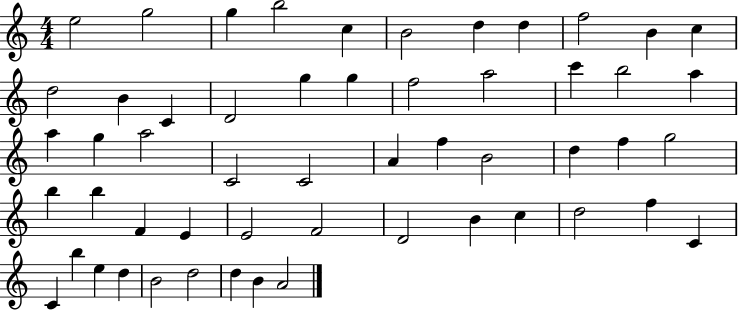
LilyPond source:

{
  \clef treble
  \numericTimeSignature
  \time 4/4
  \key c \major
  e''2 g''2 | g''4 b''2 c''4 | b'2 d''4 d''4 | f''2 b'4 c''4 | \break d''2 b'4 c'4 | d'2 g''4 g''4 | f''2 a''2 | c'''4 b''2 a''4 | \break a''4 g''4 a''2 | c'2 c'2 | a'4 f''4 b'2 | d''4 f''4 g''2 | \break b''4 b''4 f'4 e'4 | e'2 f'2 | d'2 b'4 c''4 | d''2 f''4 c'4 | \break c'4 b''4 e''4 d''4 | b'2 d''2 | d''4 b'4 a'2 | \bar "|."
}